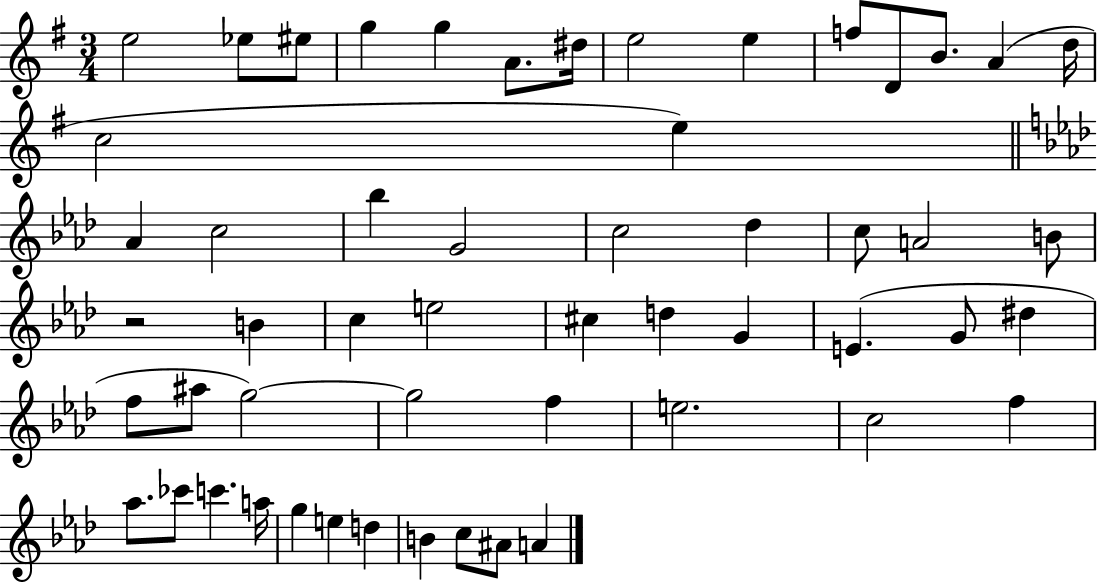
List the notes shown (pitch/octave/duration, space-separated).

E5/h Eb5/e E#5/e G5/q G5/q A4/e. D#5/s E5/h E5/q F5/e D4/e B4/e. A4/q D5/s C5/h E5/q Ab4/q C5/h Bb5/q G4/h C5/h Db5/q C5/e A4/h B4/e R/h B4/q C5/q E5/h C#5/q D5/q G4/q E4/q. G4/e D#5/q F5/e A#5/e G5/h G5/h F5/q E5/h. C5/h F5/q Ab5/e. Cb6/e C6/q. A5/s G5/q E5/q D5/q B4/q C5/e A#4/e A4/q